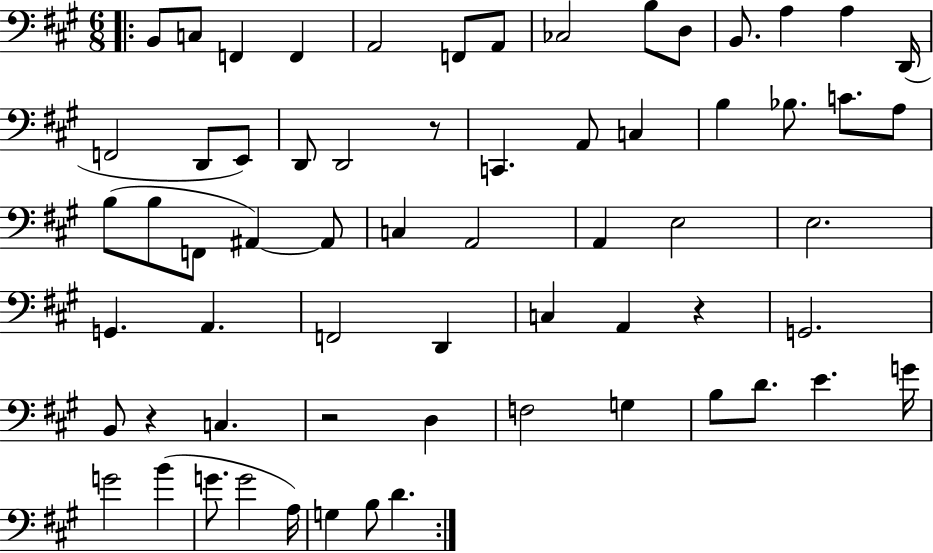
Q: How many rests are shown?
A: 4